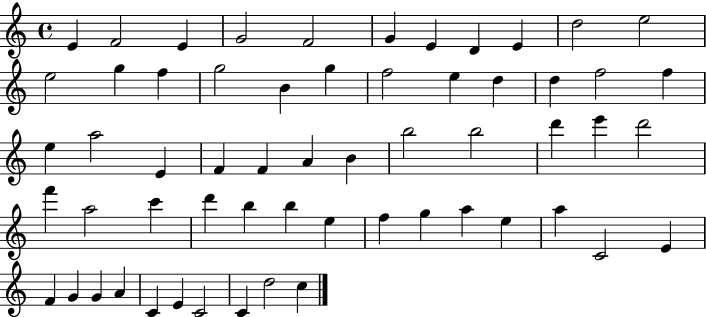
{
  \clef treble
  \time 4/4
  \defaultTimeSignature
  \key c \major
  e'4 f'2 e'4 | g'2 f'2 | g'4 e'4 d'4 e'4 | d''2 e''2 | \break e''2 g''4 f''4 | g''2 b'4 g''4 | f''2 e''4 d''4 | d''4 f''2 f''4 | \break e''4 a''2 e'4 | f'4 f'4 a'4 b'4 | b''2 b''2 | d'''4 e'''4 d'''2 | \break f'''4 a''2 c'''4 | d'''4 b''4 b''4 e''4 | f''4 g''4 a''4 e''4 | a''4 c'2 e'4 | \break f'4 g'4 g'4 a'4 | c'4 e'4 c'2 | c'4 d''2 c''4 | \bar "|."
}